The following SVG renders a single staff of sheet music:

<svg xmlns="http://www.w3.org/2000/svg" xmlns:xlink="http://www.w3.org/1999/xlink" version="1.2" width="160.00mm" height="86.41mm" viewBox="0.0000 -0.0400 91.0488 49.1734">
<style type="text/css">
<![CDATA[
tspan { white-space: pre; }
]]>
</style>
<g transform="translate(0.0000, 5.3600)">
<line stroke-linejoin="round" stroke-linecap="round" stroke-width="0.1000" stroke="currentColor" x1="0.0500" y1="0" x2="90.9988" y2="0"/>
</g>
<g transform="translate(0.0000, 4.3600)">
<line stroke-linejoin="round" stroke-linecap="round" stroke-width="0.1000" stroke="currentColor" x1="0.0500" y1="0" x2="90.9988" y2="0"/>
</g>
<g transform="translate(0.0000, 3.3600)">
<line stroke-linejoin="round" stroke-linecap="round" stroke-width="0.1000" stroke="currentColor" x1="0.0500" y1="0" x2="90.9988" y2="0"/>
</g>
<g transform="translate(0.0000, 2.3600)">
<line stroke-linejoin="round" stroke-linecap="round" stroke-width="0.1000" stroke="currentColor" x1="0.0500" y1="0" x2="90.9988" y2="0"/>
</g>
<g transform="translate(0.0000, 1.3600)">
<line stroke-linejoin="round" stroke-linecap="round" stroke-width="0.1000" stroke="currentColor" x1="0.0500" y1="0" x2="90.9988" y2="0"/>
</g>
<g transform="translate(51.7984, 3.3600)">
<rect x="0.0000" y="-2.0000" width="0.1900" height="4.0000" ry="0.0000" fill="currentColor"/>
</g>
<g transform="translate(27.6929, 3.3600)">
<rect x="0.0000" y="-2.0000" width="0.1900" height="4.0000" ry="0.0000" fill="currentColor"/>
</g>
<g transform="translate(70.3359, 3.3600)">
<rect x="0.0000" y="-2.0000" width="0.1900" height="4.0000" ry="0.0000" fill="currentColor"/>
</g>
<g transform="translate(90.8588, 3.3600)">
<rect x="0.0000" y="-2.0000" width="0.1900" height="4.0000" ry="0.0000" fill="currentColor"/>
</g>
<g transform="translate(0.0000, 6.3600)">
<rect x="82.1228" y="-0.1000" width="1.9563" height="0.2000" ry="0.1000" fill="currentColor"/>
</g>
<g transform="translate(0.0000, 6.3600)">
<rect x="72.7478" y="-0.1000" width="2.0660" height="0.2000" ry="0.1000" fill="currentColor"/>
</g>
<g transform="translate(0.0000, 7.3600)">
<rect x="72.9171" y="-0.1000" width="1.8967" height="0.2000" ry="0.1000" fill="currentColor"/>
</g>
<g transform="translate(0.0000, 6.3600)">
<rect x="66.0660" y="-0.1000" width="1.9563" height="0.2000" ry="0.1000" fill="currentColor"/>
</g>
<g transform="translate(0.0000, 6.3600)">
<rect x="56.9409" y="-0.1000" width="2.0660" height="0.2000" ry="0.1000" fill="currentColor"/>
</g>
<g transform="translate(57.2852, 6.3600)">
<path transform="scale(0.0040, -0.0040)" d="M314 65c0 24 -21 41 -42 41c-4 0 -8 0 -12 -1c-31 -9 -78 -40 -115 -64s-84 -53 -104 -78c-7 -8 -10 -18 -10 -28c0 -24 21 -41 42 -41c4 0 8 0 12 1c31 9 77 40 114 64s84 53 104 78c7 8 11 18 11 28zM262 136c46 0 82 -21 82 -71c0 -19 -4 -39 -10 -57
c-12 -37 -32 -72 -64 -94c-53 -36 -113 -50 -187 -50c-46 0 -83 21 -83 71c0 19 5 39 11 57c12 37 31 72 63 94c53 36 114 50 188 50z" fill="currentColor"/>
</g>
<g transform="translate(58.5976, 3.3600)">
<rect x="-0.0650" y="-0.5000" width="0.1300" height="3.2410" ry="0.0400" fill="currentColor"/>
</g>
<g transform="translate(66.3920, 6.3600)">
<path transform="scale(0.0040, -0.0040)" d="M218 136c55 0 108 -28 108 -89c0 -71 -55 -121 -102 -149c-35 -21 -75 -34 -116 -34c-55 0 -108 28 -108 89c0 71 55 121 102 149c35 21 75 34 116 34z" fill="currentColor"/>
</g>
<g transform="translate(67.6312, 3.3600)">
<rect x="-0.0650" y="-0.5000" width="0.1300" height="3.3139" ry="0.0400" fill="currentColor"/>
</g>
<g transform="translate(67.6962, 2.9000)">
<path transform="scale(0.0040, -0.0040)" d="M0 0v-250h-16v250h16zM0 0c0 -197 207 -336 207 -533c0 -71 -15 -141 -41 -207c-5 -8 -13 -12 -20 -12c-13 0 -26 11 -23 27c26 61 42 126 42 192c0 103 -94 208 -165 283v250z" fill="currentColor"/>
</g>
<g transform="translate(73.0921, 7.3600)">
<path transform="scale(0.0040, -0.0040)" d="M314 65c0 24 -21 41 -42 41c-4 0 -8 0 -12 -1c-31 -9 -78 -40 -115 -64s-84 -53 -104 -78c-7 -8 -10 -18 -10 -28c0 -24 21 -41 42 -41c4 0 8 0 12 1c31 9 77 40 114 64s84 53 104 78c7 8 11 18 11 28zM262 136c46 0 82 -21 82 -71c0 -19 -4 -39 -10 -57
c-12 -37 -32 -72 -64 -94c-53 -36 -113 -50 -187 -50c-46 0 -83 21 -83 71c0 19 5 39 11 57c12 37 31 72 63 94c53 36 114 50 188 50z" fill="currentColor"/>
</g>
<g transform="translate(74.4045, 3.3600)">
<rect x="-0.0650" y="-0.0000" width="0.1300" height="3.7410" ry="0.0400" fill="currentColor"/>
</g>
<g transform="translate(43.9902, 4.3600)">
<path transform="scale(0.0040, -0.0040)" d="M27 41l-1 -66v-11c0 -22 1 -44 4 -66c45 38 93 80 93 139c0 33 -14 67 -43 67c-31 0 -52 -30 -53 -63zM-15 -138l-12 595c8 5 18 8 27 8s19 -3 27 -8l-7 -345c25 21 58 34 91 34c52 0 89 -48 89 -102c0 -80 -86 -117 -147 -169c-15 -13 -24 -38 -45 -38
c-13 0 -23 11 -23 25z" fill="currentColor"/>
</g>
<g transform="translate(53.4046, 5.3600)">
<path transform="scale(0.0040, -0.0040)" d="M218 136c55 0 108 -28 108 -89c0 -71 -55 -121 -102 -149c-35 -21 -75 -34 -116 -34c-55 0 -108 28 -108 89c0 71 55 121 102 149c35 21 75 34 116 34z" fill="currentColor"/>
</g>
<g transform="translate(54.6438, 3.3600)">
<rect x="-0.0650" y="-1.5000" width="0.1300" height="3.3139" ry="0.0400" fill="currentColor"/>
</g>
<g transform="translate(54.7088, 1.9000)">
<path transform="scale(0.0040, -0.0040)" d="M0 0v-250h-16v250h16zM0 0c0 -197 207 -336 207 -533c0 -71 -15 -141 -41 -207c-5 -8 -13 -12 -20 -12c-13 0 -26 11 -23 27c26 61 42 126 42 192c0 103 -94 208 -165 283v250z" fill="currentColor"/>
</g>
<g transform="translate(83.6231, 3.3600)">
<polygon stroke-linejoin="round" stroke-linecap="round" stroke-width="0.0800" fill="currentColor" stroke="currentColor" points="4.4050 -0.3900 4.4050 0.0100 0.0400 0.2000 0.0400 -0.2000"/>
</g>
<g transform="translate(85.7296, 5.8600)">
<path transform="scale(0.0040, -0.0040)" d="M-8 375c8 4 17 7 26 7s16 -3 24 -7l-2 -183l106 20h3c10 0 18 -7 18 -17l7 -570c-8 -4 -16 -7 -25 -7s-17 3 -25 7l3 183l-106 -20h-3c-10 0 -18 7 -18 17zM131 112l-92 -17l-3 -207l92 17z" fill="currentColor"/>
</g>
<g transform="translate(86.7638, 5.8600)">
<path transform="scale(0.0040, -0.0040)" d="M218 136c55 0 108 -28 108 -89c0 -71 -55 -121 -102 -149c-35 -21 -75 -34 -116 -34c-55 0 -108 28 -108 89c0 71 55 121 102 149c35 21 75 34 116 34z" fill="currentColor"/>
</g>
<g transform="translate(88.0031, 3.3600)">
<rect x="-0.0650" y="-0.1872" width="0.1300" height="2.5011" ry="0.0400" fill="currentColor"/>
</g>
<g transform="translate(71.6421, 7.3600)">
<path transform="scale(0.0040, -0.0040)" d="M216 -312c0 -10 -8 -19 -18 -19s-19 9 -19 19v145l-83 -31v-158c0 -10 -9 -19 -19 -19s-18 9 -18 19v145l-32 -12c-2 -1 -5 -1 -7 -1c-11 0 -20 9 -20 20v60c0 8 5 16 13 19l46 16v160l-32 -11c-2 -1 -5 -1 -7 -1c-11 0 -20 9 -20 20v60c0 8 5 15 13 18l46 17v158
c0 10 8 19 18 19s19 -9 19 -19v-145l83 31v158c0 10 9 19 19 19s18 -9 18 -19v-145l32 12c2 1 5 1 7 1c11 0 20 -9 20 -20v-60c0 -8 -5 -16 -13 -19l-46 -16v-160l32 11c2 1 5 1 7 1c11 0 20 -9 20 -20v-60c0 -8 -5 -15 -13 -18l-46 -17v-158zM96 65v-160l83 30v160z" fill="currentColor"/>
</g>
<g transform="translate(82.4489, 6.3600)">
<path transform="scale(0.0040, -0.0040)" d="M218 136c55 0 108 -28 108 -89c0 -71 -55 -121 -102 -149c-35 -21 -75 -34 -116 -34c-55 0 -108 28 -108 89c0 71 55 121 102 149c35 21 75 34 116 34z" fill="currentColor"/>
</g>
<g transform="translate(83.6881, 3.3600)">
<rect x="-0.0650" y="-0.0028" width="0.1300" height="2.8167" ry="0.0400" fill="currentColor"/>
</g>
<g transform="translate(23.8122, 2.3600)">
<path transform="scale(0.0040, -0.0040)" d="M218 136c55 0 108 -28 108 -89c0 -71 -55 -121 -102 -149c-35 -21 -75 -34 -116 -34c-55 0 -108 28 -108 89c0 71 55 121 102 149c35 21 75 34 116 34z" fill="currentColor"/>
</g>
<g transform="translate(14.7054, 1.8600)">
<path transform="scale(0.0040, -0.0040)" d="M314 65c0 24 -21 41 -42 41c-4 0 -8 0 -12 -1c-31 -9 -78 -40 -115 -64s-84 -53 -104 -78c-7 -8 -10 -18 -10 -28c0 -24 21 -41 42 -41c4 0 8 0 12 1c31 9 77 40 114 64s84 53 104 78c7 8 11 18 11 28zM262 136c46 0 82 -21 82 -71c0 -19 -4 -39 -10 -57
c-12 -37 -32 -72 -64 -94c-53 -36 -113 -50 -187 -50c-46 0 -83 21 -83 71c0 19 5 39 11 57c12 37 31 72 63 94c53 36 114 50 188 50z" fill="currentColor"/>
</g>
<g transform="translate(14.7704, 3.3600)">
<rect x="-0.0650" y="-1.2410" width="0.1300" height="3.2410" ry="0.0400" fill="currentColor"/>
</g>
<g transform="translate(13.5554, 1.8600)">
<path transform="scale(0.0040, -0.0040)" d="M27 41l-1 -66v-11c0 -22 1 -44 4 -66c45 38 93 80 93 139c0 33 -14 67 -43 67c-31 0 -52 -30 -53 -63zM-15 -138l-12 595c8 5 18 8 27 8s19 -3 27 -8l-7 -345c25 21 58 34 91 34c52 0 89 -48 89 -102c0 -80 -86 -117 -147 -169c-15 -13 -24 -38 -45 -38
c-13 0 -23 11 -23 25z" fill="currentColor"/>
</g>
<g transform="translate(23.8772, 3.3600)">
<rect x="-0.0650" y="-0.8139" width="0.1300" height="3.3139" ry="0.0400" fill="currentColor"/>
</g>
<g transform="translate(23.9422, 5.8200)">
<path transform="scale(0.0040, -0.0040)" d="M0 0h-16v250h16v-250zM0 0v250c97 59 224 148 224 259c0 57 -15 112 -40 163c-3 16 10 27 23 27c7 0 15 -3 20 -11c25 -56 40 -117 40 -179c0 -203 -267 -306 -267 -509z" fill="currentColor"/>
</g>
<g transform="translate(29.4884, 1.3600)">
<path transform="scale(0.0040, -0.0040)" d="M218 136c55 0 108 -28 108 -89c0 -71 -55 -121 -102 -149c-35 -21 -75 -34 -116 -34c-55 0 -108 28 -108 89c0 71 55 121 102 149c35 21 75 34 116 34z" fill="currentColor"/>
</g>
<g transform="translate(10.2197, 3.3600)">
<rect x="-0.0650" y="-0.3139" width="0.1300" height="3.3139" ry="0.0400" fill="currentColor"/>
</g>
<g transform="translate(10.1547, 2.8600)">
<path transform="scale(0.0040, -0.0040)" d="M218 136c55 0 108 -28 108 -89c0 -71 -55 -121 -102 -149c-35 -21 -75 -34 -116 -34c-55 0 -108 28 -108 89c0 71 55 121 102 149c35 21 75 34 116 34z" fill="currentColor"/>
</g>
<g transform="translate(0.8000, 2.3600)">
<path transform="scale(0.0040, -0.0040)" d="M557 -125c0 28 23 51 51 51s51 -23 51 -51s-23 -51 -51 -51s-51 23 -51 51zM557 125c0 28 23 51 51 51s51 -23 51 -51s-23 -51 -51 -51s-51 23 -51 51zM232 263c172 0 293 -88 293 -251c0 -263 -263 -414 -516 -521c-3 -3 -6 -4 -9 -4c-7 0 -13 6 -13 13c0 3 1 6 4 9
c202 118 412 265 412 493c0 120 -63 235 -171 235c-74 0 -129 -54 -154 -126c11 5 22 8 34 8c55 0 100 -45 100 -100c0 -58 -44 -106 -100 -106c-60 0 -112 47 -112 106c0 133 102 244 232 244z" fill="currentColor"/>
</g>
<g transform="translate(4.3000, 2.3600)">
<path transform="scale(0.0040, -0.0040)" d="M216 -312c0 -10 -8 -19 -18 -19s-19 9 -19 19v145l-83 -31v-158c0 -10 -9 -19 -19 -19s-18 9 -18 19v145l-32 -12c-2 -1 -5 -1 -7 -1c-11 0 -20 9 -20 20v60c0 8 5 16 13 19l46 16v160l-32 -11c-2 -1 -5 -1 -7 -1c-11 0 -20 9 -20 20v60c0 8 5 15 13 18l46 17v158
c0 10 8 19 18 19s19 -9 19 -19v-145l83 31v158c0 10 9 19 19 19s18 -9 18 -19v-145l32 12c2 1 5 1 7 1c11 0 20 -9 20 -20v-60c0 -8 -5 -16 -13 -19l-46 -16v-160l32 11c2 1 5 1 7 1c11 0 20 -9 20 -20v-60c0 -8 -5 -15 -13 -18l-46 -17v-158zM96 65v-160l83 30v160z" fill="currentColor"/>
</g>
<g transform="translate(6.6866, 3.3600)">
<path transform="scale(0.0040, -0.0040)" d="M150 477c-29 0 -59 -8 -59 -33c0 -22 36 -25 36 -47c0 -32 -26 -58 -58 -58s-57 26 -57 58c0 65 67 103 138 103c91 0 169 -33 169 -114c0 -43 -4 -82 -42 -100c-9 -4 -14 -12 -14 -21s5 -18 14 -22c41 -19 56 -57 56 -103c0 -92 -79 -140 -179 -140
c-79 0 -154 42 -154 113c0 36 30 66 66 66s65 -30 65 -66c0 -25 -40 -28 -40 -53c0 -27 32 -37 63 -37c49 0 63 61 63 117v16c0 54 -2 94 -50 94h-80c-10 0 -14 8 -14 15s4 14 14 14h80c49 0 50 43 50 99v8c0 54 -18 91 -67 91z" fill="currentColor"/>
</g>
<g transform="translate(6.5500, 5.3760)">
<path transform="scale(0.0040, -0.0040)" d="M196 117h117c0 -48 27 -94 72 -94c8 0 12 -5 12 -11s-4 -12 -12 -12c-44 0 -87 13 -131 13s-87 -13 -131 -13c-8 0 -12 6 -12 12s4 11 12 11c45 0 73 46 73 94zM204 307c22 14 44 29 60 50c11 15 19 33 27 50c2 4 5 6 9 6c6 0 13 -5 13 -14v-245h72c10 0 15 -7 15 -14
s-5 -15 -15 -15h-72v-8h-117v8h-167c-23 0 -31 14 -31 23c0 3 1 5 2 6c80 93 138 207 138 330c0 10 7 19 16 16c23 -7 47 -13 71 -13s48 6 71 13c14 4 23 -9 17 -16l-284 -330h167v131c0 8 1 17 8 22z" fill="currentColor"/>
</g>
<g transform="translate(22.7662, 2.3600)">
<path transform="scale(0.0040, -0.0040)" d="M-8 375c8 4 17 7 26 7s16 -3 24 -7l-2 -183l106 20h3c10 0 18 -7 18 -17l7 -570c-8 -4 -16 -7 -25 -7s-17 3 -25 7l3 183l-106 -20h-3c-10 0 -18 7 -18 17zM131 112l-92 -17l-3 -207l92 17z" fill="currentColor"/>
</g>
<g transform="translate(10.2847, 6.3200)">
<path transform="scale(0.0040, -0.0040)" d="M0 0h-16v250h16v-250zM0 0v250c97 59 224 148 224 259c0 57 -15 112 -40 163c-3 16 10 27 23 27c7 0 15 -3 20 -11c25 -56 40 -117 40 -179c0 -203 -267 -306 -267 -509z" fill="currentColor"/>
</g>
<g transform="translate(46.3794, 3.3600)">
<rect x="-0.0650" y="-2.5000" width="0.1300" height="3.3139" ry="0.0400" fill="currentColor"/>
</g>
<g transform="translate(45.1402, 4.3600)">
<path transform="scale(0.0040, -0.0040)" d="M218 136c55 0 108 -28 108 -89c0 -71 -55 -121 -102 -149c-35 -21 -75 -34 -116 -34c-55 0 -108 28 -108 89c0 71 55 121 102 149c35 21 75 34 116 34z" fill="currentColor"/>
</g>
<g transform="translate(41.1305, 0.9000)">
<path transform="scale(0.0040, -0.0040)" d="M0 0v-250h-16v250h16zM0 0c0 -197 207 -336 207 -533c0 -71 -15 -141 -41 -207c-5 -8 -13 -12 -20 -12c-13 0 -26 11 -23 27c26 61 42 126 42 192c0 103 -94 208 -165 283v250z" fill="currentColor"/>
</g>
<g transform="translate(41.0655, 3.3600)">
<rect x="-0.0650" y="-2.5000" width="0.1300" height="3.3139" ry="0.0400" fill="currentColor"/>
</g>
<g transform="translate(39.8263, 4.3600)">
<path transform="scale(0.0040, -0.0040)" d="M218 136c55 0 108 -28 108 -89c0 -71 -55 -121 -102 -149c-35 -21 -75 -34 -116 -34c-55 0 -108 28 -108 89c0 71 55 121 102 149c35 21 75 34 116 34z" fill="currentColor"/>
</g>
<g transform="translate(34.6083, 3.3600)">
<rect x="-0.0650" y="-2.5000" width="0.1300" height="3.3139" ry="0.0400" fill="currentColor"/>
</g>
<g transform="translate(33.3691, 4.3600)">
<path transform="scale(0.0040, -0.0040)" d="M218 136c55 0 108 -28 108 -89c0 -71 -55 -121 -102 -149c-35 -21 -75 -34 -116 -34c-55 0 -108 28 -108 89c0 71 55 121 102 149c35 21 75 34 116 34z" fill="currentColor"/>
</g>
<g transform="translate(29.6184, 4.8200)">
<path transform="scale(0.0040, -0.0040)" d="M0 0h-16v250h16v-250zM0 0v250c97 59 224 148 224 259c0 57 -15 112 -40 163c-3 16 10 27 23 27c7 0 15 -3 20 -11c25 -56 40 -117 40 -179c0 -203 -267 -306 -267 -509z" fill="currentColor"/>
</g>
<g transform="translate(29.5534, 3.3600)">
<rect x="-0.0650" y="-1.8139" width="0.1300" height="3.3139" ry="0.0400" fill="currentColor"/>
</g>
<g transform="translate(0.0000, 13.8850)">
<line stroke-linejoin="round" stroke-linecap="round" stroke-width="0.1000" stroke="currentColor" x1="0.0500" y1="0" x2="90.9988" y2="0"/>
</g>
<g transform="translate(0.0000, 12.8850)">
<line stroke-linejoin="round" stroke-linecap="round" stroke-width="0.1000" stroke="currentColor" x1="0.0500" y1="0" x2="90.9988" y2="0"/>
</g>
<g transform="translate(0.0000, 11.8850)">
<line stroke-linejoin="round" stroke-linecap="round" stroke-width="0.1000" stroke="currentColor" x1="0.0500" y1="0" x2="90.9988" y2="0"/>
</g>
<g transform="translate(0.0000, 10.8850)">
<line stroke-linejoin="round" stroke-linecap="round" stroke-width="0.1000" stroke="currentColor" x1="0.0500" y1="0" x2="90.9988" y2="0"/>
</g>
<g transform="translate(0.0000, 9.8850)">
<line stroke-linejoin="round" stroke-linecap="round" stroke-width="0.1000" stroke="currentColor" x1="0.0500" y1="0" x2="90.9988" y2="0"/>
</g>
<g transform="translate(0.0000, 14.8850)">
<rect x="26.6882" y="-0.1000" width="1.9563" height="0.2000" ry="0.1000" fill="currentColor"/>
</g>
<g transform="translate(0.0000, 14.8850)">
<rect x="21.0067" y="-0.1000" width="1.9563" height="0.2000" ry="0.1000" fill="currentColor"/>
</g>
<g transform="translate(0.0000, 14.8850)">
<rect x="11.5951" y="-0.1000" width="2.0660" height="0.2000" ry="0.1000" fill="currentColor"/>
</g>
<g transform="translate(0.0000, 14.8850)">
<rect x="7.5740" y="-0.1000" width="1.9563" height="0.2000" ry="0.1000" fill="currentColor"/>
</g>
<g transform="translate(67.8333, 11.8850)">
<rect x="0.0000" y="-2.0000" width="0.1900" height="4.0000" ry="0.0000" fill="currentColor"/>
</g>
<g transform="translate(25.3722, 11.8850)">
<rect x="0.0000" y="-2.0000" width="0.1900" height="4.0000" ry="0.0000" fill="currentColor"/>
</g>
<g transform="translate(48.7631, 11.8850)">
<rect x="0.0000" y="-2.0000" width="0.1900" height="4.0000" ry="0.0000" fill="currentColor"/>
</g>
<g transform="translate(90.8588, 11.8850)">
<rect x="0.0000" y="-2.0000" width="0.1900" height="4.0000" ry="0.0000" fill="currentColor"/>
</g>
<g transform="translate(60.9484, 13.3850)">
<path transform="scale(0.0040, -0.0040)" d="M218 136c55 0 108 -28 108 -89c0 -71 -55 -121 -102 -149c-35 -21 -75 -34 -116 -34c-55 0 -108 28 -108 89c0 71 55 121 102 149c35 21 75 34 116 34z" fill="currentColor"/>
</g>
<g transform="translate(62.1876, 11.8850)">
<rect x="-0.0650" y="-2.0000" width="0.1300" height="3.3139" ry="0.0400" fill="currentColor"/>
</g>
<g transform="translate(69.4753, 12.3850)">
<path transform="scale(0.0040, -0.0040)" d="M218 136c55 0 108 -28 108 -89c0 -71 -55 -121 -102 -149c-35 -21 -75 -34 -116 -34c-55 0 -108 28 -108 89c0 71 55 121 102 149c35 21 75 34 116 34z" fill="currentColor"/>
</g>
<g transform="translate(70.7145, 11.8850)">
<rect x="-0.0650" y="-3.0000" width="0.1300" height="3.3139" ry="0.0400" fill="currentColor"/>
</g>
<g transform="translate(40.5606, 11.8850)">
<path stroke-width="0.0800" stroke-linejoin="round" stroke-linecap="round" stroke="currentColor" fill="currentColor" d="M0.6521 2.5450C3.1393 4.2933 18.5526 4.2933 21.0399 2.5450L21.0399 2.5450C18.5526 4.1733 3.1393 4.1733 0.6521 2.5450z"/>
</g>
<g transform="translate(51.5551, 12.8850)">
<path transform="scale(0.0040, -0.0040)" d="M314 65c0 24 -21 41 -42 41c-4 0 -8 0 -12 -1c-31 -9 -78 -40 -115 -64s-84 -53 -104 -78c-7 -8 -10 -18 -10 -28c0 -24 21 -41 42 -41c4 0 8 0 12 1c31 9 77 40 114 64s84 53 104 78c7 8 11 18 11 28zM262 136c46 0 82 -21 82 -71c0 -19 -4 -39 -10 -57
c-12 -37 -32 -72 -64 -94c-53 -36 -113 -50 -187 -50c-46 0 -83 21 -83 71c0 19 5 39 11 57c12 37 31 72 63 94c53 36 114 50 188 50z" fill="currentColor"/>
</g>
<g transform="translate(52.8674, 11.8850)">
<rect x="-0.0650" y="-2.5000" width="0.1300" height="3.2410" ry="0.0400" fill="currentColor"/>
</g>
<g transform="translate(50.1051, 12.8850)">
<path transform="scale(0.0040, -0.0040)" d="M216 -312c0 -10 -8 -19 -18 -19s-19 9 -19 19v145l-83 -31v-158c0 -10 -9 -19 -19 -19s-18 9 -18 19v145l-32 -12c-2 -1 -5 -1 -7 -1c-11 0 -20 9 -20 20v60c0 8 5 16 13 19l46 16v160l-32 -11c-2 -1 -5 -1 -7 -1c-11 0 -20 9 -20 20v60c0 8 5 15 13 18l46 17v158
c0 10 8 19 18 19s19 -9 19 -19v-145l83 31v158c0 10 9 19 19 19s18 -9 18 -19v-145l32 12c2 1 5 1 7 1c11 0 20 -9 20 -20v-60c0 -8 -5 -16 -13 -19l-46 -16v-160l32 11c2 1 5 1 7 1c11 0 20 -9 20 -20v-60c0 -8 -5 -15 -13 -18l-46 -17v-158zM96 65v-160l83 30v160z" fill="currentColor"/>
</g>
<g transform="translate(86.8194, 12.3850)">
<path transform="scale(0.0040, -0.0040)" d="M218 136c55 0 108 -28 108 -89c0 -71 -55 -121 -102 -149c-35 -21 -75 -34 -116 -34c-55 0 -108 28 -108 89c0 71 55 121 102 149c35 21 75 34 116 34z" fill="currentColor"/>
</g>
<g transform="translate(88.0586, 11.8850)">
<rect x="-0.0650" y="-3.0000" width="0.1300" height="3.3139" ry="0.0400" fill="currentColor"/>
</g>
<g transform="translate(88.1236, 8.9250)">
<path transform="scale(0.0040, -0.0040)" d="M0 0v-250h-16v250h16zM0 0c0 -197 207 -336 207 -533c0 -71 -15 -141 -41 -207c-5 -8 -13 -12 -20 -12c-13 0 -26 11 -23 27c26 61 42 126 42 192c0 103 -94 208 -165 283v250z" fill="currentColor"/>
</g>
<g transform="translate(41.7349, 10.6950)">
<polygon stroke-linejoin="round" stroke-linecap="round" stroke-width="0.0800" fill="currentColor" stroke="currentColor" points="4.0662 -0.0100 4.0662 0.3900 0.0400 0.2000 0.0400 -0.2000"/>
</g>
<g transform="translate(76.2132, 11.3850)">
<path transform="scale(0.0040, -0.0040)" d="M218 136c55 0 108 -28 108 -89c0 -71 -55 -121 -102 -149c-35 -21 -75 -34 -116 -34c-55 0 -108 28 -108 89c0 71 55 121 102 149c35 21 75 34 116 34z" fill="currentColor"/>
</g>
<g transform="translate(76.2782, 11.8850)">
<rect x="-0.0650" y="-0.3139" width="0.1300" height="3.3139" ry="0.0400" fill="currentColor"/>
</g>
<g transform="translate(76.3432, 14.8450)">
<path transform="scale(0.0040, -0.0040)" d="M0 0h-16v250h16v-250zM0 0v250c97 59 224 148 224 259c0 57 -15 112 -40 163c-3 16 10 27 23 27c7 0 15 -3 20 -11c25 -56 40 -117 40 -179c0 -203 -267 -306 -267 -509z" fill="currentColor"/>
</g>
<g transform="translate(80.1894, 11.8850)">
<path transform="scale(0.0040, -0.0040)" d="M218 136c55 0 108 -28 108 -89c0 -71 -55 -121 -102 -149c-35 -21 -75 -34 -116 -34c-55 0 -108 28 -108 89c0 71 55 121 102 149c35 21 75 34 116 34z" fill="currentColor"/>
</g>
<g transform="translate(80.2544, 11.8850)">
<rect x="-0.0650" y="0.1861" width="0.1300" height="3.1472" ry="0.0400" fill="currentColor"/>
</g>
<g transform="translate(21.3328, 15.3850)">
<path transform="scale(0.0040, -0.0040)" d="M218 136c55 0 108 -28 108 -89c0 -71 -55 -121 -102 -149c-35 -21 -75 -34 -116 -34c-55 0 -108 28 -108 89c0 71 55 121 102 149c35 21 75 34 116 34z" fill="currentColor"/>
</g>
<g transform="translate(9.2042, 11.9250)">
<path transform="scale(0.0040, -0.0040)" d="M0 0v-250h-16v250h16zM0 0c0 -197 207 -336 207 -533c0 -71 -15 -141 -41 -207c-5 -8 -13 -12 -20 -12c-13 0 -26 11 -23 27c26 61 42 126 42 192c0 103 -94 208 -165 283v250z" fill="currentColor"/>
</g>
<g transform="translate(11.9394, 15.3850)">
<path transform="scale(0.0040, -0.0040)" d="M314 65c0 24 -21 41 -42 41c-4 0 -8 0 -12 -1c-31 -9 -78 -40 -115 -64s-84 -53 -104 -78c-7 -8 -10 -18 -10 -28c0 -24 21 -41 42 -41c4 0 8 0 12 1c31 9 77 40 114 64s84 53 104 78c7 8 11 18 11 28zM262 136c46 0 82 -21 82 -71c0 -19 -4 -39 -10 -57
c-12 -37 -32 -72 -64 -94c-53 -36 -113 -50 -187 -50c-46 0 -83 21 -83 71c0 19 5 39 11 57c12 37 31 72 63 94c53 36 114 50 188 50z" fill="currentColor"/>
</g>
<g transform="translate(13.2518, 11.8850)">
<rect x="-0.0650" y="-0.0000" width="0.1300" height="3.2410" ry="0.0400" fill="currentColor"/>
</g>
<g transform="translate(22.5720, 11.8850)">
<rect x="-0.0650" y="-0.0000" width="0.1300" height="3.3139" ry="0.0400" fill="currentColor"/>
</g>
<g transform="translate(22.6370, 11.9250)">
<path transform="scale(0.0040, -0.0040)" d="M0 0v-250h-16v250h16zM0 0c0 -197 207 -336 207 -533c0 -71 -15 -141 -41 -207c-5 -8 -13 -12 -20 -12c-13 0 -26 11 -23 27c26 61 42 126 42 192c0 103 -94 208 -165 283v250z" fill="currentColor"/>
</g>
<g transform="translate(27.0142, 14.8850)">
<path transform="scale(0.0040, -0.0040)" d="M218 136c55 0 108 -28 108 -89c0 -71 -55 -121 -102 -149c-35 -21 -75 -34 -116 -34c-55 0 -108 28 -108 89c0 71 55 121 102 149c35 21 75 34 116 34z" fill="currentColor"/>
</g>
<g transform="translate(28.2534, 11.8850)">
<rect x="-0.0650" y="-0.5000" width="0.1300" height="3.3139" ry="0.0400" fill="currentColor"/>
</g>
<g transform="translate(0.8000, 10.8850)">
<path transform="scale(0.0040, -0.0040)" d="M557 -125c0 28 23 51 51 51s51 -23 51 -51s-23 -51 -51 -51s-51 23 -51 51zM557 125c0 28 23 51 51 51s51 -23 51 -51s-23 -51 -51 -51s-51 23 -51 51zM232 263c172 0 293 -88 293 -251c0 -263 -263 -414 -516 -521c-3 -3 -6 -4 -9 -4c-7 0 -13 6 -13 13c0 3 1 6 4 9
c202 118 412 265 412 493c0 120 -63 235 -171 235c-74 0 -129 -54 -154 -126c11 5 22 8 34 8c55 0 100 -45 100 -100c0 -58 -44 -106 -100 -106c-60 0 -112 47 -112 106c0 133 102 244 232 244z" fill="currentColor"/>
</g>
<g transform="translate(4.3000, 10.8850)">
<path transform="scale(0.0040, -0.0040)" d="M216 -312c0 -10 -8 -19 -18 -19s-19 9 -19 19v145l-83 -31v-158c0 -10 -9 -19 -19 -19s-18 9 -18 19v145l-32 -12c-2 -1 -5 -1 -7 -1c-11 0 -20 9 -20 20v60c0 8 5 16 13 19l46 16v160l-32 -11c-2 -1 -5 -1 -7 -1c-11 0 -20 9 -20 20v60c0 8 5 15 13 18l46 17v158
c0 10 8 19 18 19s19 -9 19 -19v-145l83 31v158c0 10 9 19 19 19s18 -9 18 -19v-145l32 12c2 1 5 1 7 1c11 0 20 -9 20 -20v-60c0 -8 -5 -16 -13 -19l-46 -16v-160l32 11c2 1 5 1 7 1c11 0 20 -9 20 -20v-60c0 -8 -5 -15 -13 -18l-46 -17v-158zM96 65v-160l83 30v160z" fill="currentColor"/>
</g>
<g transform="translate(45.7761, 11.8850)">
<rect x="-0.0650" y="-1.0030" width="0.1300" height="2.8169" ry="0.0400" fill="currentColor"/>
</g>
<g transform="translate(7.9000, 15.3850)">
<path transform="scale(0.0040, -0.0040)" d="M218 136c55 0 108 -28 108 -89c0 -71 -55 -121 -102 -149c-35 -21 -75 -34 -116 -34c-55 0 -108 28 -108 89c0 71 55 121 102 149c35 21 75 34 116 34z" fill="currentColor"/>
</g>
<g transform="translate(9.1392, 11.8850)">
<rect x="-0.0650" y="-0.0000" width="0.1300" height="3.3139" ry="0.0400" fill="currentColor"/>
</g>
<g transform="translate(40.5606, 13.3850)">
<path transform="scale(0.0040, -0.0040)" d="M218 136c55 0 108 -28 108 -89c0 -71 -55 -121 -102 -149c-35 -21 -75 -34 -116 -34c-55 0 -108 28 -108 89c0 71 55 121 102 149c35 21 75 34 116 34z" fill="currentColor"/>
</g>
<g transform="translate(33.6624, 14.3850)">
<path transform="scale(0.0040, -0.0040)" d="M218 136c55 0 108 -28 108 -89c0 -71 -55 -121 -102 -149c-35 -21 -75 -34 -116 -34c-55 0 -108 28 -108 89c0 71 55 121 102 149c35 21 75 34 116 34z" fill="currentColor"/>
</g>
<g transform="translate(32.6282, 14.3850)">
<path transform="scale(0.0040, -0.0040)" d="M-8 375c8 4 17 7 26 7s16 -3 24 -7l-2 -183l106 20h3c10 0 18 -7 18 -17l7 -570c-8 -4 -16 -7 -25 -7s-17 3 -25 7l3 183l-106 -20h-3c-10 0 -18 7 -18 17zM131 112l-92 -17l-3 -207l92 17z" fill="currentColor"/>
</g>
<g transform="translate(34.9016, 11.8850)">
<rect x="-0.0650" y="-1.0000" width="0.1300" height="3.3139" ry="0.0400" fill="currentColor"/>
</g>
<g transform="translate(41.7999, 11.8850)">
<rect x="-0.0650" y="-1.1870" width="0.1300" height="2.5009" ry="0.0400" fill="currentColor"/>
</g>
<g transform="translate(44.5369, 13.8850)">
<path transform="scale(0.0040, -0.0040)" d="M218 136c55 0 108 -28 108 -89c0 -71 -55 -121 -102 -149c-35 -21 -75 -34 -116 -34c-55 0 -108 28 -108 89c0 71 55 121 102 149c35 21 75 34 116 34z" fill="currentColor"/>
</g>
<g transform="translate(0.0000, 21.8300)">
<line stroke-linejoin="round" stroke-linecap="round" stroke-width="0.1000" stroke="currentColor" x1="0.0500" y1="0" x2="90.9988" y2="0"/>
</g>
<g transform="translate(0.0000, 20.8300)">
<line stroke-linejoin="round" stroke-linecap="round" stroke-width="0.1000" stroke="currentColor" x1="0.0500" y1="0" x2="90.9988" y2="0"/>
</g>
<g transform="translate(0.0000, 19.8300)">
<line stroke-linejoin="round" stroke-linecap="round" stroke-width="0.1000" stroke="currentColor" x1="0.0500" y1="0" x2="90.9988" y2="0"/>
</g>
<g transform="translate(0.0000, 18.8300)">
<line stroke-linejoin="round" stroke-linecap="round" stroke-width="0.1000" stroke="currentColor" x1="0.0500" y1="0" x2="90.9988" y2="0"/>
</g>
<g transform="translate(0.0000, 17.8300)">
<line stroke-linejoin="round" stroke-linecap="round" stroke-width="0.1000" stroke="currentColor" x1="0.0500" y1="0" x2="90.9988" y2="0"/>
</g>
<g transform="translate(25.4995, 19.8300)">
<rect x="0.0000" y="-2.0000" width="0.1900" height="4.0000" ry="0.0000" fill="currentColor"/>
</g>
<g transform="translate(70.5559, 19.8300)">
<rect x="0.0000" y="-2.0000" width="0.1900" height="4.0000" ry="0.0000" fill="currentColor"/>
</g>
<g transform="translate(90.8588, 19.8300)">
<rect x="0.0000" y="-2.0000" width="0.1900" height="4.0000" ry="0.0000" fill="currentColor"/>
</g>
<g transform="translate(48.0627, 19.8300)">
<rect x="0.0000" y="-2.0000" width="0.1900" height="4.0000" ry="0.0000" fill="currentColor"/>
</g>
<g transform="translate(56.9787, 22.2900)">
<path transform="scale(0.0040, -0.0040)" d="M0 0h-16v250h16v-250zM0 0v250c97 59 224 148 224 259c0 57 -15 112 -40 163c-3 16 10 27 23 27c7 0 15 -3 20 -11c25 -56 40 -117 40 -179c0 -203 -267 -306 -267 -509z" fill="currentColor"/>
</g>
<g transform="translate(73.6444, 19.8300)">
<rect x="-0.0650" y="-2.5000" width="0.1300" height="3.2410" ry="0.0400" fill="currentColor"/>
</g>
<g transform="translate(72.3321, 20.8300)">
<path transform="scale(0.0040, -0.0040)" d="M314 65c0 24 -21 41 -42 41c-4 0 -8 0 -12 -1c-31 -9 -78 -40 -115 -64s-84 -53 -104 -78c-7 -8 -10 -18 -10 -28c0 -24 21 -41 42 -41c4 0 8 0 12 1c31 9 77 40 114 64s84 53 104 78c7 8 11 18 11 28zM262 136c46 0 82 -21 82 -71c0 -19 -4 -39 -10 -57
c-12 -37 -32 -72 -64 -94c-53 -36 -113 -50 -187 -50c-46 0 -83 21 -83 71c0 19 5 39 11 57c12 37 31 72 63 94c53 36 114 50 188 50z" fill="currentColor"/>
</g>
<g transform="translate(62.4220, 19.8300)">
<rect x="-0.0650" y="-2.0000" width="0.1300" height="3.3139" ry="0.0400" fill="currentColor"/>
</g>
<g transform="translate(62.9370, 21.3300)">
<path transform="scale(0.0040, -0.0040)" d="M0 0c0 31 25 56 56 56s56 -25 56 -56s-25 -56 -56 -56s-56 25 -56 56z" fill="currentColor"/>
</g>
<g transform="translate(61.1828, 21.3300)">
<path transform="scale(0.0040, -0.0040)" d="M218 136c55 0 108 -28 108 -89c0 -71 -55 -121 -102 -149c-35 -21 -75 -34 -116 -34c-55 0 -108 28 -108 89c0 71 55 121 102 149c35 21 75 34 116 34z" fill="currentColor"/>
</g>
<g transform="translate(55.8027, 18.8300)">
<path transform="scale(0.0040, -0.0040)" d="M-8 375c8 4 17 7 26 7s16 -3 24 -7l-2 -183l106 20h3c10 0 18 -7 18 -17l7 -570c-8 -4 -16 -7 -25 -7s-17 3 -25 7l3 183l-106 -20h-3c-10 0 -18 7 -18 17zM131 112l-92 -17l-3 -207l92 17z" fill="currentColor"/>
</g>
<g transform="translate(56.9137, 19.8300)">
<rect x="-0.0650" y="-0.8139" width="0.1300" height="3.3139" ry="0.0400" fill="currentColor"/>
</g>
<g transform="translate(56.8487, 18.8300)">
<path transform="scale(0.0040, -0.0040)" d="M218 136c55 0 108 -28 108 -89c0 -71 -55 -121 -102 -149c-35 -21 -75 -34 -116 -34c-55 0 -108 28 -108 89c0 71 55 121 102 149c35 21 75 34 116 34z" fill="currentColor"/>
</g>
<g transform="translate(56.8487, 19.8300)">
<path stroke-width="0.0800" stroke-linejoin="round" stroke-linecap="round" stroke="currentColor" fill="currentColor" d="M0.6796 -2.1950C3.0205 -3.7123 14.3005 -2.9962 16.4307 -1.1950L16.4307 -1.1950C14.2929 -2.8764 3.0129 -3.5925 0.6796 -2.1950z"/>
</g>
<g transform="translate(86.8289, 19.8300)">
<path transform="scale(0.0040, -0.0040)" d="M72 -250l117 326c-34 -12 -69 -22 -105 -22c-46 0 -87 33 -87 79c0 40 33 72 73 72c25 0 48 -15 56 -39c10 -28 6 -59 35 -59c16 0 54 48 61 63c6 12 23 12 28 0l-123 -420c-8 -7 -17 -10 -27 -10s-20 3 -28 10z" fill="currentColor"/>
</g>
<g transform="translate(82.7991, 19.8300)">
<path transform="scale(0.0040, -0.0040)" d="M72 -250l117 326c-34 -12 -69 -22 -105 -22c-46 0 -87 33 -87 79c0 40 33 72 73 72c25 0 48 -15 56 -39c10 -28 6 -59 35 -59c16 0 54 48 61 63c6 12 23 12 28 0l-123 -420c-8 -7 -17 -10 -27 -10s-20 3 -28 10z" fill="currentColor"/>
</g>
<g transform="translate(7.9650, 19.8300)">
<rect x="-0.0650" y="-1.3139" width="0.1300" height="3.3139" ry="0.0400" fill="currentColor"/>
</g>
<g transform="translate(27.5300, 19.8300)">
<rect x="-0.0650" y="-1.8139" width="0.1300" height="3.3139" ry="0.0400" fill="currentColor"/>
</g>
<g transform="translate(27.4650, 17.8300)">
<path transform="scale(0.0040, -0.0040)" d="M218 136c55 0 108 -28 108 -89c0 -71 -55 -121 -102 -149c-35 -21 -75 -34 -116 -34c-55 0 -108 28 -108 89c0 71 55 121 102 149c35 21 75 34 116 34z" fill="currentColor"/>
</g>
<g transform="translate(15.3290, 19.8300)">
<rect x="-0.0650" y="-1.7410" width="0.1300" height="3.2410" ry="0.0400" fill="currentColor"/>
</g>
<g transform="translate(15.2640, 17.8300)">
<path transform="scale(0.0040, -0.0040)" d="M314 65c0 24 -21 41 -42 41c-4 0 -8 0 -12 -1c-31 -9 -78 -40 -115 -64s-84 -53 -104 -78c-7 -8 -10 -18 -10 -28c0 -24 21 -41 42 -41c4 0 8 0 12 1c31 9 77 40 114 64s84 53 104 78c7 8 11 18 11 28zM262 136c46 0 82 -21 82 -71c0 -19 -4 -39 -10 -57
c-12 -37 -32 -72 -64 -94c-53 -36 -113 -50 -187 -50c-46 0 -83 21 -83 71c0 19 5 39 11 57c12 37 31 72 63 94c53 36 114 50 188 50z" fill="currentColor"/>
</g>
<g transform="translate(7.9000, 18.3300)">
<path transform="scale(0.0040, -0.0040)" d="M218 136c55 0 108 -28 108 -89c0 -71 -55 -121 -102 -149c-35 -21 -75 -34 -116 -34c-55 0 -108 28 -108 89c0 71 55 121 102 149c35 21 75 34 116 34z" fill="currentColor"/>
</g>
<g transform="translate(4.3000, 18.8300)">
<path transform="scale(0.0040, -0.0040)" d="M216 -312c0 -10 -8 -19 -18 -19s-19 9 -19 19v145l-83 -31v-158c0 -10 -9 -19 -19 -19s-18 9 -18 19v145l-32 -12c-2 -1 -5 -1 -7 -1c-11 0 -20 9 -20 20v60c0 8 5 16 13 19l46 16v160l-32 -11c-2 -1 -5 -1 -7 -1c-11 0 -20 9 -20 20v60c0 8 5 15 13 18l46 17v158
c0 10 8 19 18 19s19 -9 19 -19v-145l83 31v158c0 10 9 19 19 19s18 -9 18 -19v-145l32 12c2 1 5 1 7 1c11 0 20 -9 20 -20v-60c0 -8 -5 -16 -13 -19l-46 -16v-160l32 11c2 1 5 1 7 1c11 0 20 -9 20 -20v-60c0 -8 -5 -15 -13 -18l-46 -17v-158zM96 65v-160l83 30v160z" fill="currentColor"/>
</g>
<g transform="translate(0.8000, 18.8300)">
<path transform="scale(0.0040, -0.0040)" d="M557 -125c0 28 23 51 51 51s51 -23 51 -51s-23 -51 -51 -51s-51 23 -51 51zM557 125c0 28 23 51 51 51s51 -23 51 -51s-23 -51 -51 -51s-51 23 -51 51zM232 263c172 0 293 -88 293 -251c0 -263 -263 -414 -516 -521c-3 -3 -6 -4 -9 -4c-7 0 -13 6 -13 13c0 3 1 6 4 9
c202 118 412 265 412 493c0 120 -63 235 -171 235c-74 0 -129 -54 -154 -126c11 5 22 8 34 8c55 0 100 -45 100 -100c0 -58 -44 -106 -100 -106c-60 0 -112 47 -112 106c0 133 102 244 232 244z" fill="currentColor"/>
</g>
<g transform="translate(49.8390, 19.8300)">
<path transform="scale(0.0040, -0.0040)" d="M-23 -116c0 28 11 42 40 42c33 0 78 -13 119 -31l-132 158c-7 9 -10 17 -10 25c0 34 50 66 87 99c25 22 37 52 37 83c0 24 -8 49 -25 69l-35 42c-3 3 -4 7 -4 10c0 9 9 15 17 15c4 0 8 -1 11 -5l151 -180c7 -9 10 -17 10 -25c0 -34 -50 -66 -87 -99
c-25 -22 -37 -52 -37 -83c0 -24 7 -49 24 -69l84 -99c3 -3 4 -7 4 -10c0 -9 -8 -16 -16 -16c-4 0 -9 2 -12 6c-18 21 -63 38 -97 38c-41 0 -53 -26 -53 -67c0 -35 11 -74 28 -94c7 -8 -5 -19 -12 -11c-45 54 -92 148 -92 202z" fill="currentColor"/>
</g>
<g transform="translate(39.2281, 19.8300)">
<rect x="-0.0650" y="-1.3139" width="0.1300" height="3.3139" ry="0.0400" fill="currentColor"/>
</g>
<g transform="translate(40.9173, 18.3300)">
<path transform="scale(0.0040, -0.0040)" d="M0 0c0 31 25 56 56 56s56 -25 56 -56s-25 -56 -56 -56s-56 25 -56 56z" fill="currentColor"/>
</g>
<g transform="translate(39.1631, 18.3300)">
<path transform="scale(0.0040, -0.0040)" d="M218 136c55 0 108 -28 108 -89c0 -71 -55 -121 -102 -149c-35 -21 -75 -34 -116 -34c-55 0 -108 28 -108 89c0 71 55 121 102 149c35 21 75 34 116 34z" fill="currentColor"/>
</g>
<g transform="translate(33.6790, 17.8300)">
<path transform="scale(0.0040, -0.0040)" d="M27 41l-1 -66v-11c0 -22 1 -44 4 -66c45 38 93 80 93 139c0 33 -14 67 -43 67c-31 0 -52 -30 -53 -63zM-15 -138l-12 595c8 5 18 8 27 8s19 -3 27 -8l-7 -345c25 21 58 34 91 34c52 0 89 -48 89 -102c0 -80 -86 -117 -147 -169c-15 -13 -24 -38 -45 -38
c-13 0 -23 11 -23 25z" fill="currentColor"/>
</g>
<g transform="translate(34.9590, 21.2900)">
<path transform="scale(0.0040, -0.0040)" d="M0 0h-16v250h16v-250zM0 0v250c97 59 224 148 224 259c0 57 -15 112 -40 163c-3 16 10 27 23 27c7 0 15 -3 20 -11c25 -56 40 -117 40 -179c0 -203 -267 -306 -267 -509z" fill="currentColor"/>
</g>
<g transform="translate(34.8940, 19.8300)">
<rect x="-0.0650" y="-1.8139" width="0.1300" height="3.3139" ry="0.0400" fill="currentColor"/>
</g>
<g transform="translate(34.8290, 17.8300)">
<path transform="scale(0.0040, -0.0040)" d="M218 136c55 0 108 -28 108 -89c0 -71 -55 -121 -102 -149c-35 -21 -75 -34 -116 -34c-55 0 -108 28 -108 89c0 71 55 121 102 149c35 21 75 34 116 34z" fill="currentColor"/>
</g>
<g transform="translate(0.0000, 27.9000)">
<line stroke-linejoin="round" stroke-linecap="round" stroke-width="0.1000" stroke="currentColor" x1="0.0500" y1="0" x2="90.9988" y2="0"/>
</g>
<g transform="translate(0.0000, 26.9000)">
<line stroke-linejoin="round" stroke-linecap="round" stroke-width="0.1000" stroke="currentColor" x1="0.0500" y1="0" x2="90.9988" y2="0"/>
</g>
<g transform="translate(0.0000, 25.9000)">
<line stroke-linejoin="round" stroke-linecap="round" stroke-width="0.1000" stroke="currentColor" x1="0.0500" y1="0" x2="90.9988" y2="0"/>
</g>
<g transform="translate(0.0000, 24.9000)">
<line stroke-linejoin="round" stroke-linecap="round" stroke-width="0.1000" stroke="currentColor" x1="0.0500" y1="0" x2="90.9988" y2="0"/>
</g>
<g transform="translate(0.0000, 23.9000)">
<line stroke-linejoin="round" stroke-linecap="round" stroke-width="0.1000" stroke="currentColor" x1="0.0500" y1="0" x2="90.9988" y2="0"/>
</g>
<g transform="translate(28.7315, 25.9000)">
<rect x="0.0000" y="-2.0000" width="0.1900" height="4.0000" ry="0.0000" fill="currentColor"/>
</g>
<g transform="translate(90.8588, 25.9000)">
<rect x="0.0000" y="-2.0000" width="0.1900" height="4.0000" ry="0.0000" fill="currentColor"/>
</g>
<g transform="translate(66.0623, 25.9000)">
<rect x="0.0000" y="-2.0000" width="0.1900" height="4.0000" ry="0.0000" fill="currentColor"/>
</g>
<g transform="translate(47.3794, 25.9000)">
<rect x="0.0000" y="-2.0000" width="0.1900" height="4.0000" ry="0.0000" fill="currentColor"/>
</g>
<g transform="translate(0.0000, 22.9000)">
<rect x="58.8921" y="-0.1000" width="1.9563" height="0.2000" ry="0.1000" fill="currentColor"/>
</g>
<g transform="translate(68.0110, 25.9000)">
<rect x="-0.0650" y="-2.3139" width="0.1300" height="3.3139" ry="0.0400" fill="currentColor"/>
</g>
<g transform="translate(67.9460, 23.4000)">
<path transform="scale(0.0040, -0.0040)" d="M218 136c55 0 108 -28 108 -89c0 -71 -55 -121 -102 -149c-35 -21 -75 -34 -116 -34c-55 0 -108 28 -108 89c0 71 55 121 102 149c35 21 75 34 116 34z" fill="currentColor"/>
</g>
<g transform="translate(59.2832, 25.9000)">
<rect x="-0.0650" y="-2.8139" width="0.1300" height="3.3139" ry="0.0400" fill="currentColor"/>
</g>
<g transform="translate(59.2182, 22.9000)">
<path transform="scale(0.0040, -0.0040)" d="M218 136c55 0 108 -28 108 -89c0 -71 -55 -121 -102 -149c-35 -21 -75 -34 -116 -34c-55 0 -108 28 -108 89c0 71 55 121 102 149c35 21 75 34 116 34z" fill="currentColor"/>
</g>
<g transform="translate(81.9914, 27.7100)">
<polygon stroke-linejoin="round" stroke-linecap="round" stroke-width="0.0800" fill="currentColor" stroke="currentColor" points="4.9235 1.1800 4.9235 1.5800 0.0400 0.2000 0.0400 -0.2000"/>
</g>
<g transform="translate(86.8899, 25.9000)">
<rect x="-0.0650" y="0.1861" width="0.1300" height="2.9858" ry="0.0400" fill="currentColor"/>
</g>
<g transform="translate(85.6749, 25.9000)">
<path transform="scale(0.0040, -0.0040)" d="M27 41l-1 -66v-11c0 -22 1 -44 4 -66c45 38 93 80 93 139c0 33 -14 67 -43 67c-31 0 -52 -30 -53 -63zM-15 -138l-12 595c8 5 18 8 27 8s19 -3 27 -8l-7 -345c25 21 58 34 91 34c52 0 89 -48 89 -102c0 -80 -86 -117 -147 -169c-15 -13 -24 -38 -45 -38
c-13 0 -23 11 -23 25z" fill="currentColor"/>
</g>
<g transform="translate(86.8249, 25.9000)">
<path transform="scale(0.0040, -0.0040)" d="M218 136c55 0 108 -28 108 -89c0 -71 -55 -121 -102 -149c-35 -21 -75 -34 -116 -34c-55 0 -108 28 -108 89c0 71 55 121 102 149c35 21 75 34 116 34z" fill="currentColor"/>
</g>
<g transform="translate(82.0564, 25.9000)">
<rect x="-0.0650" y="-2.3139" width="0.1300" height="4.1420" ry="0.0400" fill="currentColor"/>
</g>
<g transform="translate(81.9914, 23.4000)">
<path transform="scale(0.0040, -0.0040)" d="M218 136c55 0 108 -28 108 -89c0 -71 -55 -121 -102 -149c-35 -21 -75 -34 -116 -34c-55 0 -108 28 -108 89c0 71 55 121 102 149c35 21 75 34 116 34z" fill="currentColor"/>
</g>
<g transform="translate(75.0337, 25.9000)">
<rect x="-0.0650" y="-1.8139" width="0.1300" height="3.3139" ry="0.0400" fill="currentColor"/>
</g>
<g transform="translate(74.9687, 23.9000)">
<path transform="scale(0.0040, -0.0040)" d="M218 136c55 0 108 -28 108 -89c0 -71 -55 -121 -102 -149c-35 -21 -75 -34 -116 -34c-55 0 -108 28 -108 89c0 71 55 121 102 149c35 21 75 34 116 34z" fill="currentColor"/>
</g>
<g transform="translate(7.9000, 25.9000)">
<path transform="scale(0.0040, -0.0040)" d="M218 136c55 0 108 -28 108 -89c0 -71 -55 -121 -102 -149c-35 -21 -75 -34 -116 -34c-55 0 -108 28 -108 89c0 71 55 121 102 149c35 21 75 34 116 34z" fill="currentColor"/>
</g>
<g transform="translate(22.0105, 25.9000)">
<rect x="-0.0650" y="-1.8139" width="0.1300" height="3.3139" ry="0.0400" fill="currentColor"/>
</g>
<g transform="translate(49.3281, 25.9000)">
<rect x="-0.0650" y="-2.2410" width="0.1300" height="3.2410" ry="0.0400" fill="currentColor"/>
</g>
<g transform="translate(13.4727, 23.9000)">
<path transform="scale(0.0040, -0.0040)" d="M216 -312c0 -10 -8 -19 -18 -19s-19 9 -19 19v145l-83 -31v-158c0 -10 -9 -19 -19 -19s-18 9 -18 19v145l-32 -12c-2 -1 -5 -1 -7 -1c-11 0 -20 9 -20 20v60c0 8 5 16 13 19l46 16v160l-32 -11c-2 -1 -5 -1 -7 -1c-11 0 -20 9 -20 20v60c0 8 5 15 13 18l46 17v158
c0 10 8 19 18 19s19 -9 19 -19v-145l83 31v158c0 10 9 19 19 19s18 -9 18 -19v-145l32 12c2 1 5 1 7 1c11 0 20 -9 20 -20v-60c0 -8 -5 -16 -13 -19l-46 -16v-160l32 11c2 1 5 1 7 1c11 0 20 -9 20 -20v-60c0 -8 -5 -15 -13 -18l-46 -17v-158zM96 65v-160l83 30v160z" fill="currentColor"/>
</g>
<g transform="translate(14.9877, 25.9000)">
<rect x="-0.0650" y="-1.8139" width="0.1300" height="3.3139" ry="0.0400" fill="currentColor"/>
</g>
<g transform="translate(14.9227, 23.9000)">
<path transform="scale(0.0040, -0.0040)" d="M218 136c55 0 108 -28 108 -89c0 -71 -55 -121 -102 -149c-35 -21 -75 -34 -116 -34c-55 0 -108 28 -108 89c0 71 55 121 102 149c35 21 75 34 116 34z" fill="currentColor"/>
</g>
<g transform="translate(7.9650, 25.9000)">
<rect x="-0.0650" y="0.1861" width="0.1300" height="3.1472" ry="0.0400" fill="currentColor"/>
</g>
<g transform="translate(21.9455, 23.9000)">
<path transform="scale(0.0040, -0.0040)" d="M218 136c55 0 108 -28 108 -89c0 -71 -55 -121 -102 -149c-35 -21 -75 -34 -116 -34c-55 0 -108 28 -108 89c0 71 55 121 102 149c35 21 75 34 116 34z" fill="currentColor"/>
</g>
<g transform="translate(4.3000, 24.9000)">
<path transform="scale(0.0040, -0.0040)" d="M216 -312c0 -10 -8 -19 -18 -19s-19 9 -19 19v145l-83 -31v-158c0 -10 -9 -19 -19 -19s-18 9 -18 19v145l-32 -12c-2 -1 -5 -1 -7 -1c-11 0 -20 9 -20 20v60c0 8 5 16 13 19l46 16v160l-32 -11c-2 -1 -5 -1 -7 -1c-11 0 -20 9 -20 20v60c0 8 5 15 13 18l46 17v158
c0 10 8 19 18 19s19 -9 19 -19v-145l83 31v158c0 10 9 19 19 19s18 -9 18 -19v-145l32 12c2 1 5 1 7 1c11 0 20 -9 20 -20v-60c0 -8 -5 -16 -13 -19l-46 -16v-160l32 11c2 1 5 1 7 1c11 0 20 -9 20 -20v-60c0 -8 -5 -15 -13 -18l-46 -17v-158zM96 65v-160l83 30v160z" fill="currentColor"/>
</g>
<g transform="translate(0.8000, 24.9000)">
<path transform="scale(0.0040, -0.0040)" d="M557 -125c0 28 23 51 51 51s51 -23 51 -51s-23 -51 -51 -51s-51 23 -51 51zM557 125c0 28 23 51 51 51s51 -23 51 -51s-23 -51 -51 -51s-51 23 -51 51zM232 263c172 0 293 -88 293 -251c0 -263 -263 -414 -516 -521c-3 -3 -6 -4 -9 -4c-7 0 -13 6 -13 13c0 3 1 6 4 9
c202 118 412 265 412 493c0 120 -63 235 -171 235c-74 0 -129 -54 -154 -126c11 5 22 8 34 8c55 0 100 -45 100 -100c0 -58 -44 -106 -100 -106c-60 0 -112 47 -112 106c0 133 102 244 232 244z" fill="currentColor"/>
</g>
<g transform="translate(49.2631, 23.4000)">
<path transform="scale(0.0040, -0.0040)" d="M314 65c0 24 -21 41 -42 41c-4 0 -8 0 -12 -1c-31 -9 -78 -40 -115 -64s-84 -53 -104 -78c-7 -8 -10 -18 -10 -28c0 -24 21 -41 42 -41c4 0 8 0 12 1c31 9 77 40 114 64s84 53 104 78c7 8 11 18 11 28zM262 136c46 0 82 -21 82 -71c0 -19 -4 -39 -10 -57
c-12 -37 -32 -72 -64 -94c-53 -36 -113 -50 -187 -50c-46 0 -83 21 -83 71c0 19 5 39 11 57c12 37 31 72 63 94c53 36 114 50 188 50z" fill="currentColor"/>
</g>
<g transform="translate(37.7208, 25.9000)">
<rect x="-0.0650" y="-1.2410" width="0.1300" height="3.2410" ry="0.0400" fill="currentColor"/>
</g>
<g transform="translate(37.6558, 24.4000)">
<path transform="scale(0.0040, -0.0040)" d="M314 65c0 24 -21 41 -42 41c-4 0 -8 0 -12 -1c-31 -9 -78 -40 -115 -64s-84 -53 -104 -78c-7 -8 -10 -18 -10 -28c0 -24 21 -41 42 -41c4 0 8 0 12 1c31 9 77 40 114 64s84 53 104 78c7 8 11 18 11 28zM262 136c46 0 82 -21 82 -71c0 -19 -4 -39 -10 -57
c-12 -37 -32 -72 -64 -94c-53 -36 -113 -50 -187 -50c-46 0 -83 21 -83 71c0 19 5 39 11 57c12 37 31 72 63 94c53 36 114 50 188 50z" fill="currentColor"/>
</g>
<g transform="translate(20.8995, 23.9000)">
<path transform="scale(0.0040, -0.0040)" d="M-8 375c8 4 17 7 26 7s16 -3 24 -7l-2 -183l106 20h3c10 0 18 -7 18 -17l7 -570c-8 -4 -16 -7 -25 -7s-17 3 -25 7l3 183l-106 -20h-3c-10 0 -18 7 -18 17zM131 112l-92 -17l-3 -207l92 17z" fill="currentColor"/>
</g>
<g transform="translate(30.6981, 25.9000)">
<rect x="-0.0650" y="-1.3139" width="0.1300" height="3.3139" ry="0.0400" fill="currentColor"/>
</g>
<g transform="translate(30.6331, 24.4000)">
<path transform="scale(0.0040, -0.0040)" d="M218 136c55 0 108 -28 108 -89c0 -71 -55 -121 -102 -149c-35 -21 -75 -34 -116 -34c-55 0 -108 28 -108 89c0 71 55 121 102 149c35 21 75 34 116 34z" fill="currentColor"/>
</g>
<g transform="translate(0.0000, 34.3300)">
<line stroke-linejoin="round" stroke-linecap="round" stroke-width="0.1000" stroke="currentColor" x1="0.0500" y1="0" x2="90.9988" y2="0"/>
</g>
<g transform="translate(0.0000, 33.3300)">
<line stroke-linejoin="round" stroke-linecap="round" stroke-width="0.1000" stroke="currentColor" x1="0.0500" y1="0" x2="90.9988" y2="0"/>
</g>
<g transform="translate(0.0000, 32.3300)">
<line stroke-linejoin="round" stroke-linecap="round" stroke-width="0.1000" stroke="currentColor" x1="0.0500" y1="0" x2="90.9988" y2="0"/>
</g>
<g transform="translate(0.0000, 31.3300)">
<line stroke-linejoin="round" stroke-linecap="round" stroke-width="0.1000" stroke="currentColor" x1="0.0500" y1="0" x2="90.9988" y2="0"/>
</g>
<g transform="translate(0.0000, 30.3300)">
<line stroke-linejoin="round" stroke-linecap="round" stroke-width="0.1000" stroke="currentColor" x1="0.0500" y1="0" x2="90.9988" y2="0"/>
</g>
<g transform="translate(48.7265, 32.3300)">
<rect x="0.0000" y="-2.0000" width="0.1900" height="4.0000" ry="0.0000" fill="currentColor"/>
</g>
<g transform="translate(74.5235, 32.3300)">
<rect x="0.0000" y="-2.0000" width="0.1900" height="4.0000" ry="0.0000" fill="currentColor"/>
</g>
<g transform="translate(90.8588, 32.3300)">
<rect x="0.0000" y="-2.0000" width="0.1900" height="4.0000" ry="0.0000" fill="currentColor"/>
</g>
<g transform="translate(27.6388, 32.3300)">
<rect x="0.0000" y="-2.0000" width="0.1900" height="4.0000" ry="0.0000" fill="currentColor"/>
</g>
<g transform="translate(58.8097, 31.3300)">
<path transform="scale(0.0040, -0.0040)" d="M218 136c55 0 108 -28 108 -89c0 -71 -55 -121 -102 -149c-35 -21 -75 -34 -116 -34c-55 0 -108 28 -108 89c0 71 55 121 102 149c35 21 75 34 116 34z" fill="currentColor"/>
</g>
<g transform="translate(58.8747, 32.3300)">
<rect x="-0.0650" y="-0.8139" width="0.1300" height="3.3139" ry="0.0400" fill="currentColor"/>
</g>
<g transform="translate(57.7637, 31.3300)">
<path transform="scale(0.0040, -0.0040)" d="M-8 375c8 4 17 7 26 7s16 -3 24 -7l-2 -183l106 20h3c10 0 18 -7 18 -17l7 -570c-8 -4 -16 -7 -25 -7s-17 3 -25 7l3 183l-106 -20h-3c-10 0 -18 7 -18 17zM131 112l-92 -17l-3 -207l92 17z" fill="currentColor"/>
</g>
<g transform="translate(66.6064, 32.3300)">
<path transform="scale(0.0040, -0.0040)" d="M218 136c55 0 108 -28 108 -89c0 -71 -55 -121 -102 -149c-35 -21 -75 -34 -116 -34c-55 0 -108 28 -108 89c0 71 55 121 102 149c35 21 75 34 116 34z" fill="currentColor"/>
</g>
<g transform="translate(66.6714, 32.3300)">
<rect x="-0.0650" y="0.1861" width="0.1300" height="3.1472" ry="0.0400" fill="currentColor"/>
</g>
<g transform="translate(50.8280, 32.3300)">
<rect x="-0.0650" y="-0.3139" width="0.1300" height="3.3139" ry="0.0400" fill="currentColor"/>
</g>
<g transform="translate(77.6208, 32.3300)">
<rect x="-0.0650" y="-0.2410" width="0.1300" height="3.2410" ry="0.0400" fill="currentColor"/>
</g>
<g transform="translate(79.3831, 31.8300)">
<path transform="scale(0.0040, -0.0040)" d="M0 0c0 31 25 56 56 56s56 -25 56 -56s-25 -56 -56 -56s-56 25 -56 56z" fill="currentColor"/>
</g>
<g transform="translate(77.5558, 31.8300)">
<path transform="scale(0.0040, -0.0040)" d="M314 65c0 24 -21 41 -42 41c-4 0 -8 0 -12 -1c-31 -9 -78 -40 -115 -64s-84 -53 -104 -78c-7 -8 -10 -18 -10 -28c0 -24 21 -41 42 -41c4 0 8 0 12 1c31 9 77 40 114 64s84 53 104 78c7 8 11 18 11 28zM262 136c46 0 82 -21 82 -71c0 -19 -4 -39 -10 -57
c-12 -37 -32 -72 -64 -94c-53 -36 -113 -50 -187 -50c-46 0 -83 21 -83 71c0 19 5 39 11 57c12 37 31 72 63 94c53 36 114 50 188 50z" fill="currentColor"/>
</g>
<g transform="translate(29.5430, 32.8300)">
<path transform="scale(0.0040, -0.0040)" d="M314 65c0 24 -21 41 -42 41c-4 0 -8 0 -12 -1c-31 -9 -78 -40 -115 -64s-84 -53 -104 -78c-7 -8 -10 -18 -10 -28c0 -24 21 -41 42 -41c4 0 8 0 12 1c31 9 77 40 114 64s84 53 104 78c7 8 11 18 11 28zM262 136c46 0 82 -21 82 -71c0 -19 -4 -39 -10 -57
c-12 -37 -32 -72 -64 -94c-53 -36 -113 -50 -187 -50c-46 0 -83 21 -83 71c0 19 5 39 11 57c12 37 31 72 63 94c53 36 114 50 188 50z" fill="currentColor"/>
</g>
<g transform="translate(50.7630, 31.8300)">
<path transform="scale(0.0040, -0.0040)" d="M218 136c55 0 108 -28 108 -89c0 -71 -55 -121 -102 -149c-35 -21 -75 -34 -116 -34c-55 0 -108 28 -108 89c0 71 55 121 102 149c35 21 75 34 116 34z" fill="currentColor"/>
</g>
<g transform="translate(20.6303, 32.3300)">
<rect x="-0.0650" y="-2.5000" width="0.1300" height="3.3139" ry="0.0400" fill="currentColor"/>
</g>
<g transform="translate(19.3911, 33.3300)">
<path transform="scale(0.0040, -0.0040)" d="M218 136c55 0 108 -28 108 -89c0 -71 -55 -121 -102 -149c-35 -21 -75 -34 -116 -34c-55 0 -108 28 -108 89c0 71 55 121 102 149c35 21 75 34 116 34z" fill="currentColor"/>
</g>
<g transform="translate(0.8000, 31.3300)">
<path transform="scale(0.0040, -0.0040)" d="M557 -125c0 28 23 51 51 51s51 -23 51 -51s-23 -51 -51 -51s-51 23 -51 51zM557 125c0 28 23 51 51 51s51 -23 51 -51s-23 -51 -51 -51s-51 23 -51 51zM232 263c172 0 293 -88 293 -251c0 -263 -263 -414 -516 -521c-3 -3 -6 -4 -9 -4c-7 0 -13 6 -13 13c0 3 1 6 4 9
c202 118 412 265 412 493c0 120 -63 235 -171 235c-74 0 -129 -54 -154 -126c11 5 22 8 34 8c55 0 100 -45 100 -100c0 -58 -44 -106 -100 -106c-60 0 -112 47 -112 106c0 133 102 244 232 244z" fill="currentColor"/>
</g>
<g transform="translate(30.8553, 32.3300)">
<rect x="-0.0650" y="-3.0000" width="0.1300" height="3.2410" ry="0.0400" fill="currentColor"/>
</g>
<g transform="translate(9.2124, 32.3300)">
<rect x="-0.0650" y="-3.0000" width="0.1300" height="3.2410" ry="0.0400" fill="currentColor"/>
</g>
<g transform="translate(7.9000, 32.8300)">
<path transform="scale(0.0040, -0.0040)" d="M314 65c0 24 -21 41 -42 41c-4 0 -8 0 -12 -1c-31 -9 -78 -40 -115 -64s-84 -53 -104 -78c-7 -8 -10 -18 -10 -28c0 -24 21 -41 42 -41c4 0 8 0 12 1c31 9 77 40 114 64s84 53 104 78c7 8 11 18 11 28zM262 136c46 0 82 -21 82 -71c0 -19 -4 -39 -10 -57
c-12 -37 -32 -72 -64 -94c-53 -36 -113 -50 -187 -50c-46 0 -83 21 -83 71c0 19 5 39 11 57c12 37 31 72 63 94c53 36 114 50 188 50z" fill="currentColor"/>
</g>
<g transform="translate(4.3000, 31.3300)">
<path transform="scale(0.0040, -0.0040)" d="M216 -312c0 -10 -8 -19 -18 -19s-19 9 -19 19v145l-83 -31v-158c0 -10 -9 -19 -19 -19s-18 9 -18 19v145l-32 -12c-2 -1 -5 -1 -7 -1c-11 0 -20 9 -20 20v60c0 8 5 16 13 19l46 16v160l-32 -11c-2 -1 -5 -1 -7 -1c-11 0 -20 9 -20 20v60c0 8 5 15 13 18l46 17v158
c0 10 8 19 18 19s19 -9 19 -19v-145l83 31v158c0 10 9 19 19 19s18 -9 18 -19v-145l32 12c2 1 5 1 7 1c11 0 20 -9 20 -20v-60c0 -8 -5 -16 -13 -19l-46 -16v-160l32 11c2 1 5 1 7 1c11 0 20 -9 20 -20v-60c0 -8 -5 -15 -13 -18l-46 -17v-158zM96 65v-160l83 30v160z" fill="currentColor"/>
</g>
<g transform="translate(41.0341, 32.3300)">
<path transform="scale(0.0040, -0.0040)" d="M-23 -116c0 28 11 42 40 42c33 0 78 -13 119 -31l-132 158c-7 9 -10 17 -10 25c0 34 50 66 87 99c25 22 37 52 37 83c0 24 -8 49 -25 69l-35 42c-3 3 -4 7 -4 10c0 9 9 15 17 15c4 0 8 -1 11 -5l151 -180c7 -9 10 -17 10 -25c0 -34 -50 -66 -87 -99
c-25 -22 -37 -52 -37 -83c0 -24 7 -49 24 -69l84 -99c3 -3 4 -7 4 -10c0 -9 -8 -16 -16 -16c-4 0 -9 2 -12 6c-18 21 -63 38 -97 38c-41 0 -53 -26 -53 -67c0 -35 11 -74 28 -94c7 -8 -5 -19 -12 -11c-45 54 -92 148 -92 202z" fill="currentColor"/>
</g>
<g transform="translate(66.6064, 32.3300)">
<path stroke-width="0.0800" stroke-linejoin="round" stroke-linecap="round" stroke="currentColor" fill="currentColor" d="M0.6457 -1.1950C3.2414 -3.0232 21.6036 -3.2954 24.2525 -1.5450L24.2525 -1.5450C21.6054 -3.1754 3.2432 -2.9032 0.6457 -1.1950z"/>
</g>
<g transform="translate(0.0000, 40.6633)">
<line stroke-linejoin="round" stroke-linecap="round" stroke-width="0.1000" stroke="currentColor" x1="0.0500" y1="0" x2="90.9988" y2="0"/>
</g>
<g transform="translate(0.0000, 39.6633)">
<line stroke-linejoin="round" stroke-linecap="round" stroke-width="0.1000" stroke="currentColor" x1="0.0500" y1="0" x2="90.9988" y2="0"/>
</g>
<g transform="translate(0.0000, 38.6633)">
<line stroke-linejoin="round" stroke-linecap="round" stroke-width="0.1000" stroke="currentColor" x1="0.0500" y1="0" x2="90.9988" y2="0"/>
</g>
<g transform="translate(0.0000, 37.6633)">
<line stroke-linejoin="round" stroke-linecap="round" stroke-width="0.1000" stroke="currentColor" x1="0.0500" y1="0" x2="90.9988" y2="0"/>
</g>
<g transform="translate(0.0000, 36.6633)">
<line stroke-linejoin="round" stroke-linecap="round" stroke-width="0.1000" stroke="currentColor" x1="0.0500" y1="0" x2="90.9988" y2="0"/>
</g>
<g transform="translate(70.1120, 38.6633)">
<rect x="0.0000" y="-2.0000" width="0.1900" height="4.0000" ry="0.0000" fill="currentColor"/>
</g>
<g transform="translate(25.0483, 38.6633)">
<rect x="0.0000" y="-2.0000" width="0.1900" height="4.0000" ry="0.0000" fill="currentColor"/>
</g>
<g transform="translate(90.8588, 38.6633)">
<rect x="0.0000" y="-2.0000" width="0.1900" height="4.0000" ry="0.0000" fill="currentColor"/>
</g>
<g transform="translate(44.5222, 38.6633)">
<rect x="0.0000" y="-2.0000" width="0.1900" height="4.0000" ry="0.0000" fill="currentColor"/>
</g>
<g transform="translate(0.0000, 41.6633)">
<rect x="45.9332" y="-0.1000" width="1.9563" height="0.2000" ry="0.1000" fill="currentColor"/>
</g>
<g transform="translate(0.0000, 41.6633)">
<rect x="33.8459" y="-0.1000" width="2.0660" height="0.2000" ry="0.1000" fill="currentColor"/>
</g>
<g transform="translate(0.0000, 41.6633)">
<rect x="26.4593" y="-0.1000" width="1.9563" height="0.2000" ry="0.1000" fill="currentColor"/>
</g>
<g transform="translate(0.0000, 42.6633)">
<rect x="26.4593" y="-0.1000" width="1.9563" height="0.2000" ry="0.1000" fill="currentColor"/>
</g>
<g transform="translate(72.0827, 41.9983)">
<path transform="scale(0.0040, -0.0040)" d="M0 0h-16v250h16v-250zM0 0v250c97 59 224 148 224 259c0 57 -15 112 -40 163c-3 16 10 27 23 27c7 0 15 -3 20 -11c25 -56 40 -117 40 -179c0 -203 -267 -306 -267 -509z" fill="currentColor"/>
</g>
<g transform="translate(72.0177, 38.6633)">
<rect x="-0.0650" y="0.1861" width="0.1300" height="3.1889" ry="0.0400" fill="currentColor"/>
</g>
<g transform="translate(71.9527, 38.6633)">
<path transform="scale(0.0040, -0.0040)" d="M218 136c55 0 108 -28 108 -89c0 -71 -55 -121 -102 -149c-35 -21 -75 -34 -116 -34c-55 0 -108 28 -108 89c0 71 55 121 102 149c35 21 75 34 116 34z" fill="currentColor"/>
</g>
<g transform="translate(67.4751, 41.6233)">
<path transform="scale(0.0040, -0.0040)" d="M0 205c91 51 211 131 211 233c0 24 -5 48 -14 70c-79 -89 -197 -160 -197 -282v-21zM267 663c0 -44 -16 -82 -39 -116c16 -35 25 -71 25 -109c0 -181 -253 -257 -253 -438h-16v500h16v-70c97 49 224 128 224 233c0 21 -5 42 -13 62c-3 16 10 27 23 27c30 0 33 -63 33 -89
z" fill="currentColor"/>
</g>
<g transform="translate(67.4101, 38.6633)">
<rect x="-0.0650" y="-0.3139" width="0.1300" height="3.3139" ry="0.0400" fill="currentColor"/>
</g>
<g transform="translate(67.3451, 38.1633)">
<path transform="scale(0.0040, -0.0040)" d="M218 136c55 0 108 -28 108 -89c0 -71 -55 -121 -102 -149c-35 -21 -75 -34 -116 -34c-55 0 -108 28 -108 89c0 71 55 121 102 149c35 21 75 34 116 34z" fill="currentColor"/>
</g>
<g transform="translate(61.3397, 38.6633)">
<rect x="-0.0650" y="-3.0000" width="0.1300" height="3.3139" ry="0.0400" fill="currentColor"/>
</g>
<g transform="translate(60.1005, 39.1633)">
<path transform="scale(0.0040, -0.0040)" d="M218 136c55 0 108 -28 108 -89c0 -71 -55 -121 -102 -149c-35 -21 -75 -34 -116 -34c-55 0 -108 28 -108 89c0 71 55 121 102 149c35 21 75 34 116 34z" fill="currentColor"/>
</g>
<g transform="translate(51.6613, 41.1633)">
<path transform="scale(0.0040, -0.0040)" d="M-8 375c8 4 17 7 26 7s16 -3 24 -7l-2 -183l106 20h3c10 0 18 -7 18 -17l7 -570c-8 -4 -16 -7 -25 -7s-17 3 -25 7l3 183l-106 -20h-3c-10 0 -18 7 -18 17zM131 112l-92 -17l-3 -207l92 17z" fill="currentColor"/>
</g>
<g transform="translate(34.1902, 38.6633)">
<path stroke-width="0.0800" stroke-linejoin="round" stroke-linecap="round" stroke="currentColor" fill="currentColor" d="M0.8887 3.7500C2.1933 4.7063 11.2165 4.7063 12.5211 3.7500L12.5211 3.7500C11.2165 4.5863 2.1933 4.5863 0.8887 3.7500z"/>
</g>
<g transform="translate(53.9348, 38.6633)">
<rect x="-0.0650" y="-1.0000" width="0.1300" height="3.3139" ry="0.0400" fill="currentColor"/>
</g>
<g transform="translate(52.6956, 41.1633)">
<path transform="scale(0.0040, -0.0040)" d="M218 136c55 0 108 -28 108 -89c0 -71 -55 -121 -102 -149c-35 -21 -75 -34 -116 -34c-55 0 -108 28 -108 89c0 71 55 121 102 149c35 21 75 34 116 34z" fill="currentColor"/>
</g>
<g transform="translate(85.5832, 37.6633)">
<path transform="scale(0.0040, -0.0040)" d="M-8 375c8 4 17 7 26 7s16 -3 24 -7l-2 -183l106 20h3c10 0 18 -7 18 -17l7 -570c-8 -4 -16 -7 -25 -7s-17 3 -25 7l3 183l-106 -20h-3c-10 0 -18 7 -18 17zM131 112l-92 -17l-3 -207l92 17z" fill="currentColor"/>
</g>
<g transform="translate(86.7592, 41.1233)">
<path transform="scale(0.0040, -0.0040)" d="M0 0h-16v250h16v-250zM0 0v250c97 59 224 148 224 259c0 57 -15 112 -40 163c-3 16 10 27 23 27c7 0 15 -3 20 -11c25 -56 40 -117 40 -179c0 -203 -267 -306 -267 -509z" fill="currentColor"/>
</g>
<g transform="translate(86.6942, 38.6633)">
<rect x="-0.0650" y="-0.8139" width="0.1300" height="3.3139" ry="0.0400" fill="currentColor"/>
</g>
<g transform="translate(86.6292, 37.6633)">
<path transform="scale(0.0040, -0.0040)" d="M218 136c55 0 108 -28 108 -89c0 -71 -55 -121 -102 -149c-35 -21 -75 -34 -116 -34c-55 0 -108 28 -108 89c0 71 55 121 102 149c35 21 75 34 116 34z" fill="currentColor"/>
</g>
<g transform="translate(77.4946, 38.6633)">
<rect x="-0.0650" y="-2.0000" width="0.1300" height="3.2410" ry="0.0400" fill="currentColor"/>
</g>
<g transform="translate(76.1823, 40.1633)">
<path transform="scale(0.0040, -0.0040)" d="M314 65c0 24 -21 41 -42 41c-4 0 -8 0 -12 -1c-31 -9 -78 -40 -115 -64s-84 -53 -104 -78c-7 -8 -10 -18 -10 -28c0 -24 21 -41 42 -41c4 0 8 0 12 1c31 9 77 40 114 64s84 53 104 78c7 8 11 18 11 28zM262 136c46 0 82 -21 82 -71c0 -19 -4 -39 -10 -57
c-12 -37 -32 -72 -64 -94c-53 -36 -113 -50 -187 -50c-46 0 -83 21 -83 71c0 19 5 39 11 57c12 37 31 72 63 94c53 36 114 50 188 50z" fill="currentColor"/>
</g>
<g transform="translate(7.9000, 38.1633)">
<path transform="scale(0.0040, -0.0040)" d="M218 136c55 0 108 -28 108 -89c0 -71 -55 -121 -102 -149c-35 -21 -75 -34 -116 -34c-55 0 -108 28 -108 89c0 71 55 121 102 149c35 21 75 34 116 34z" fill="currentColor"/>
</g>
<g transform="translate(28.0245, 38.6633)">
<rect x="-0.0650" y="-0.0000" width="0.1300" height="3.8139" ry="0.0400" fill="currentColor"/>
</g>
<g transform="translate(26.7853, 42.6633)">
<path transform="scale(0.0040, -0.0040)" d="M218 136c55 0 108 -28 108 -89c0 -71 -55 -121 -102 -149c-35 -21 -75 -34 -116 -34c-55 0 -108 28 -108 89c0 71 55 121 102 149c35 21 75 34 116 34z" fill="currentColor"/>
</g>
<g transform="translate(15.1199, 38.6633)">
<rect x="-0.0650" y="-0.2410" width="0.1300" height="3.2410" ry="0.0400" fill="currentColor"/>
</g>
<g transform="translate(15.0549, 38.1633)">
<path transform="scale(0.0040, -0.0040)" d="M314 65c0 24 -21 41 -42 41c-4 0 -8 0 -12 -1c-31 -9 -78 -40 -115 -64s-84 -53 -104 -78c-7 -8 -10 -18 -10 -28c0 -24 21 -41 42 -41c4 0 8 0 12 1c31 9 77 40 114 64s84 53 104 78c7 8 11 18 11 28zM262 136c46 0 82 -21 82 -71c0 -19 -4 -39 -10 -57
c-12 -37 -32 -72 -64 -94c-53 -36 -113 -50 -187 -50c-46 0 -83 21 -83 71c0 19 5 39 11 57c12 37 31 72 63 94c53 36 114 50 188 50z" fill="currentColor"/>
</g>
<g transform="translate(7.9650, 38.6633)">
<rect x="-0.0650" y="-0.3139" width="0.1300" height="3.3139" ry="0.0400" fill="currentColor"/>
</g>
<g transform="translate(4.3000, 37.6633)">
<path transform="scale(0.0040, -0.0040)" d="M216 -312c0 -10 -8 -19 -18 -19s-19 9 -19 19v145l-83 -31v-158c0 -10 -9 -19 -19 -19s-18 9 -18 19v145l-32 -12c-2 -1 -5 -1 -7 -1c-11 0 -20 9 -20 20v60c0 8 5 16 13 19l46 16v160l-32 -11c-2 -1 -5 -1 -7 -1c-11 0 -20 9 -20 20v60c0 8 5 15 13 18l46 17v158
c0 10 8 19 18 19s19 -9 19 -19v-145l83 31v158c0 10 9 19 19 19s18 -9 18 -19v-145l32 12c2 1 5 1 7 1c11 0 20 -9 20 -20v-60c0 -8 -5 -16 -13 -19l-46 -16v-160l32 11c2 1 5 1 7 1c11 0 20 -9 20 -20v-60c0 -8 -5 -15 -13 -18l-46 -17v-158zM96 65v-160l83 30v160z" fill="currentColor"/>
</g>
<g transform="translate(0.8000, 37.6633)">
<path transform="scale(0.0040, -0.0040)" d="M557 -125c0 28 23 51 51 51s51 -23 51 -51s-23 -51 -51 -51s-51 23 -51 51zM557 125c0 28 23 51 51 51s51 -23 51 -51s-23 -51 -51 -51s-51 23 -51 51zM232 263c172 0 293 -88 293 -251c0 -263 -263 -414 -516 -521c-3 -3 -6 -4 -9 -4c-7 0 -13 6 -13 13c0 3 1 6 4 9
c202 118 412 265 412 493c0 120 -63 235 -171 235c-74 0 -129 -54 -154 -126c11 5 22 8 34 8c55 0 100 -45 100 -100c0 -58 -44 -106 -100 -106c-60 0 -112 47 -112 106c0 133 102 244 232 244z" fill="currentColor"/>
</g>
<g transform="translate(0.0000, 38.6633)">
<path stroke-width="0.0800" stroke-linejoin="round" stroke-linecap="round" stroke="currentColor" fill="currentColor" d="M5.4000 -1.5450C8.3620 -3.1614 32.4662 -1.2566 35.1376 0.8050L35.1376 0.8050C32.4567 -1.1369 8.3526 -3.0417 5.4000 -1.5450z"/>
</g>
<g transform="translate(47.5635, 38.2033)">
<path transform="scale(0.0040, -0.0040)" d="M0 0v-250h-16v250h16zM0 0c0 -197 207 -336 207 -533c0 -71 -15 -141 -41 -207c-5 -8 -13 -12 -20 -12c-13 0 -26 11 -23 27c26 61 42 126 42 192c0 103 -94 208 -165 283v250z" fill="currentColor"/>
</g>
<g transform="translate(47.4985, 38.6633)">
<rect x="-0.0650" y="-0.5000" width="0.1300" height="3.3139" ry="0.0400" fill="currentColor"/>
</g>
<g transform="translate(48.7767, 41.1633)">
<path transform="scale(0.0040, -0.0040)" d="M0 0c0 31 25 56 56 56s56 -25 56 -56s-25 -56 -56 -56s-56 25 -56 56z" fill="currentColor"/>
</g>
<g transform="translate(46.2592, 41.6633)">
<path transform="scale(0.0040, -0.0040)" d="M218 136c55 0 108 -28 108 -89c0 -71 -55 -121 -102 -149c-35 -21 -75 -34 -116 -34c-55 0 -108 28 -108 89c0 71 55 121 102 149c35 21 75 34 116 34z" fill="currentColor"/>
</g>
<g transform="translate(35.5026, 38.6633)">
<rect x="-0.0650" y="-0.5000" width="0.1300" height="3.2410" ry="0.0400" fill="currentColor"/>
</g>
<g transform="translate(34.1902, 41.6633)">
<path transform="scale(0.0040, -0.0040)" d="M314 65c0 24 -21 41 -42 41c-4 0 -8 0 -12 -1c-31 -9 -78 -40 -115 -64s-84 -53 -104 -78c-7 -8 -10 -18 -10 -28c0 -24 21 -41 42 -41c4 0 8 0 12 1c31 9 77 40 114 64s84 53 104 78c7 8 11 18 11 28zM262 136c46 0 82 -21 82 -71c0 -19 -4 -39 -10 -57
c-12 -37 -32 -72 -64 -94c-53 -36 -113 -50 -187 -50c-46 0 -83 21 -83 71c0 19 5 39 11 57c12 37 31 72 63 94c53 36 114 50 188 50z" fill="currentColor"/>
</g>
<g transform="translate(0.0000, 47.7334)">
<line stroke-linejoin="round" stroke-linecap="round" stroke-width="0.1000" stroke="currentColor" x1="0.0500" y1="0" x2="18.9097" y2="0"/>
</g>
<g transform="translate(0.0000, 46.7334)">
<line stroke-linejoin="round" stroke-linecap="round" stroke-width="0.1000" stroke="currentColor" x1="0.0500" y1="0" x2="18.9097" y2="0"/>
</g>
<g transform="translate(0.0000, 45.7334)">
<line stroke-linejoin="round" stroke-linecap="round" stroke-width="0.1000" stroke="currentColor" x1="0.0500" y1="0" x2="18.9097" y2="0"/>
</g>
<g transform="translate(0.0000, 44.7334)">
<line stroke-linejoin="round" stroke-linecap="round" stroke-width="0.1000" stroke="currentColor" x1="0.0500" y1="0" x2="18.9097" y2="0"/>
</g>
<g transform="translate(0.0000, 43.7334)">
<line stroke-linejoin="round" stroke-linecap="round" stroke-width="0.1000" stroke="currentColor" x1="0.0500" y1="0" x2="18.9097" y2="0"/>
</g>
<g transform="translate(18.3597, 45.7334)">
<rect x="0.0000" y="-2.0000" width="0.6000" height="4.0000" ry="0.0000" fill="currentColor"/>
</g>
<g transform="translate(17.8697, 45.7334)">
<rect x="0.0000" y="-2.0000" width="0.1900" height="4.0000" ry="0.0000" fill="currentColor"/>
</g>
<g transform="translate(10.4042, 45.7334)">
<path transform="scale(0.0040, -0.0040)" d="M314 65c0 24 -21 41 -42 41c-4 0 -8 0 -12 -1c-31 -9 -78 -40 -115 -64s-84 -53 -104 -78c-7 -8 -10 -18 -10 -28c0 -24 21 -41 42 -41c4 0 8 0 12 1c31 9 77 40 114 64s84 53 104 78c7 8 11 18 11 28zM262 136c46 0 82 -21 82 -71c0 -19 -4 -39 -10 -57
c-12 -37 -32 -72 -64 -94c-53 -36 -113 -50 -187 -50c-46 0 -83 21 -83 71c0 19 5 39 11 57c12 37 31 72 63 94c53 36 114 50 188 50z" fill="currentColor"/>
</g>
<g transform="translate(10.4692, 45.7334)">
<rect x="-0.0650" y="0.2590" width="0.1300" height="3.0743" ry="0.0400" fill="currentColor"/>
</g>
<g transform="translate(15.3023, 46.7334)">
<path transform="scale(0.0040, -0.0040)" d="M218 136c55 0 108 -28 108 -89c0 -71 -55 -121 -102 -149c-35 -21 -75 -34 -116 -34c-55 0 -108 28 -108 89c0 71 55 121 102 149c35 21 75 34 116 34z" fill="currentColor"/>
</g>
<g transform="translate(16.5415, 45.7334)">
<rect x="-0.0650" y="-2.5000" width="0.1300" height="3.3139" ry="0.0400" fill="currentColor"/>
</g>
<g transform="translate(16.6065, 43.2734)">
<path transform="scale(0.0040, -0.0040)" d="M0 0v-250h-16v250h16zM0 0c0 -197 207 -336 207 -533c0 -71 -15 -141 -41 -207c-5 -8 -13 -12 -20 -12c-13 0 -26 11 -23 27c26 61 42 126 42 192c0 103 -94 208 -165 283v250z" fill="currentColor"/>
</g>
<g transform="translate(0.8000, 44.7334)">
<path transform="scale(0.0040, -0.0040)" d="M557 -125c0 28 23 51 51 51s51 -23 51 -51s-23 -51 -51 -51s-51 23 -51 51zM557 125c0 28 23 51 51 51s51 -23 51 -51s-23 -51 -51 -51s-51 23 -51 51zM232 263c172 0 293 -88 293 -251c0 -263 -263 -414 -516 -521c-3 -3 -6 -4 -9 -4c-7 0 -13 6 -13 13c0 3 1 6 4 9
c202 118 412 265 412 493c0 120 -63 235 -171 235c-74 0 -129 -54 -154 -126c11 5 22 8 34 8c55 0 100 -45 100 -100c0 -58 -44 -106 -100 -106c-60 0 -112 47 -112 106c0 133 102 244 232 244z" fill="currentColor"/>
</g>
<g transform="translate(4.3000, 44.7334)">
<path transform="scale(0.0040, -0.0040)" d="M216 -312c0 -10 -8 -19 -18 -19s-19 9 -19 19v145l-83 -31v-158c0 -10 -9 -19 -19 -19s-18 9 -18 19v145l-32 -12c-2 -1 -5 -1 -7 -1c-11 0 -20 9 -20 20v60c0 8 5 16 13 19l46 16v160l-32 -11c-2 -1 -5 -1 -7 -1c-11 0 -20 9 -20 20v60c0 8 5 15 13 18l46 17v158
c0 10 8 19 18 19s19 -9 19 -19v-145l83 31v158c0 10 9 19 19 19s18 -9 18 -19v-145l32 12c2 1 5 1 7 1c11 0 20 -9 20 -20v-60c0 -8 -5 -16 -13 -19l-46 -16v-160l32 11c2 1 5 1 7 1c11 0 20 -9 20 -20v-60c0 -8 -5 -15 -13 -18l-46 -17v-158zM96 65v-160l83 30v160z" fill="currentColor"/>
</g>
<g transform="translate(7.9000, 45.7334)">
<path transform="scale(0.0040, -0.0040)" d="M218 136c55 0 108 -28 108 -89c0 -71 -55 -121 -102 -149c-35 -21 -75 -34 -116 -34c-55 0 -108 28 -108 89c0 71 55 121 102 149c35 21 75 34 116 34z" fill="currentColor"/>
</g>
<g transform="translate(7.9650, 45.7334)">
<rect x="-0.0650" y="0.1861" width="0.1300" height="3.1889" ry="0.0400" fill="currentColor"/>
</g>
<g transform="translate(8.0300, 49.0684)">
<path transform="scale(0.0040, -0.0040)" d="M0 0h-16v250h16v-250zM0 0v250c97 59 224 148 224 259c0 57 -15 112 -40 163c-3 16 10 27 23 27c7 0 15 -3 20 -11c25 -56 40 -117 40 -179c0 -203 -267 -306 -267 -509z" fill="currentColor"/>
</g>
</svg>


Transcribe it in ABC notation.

X:1
T:
M:3/4
L:1/8
K:G clef=bass
E, _G,4 =F, | A, B,,2 B,, _B,,2 | G,, E,,4 E,, | ^C,,4 E,, =F,, |
D,, D,,4 D,, | E,,2 =F,,2 (A,, G,, | ^B,,4 A,,2) | C,2 E, D,2 C, |
G,2 A,4 | A,2 _A, G,3 | z2 (=F, A,,3 | B,,4) z z |
D,2 ^A,2 =A,2 | G,2 G,4 | B,4 C2 | B,2 A,2 B, _D, |
C,4 B,,2 | C,4 z2 | E,2 =F,2 (D,2 | E,6 |
E,2 E,4 | C,,2 E,,4-) | E,,3/2 =F,,2 C,2 E,/2 | D, A,,4 =F, |
D, D,4 B,, |]